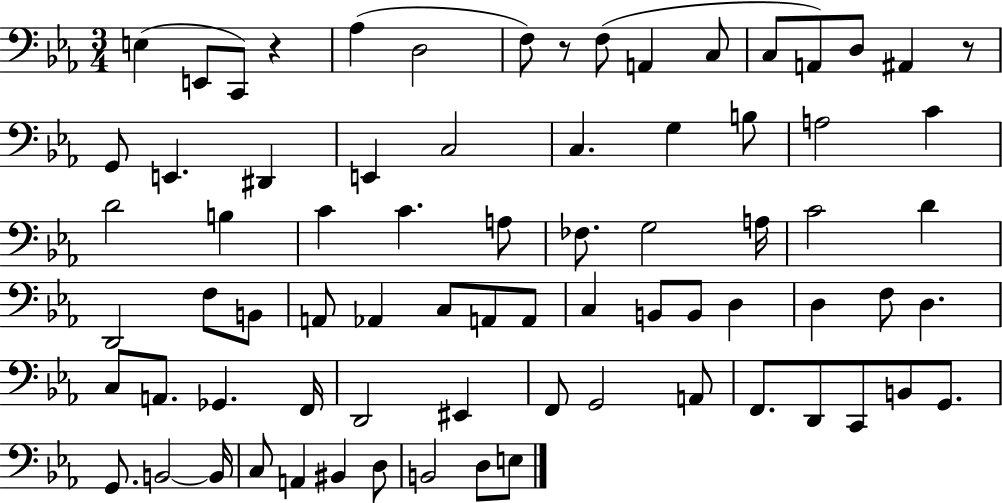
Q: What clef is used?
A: bass